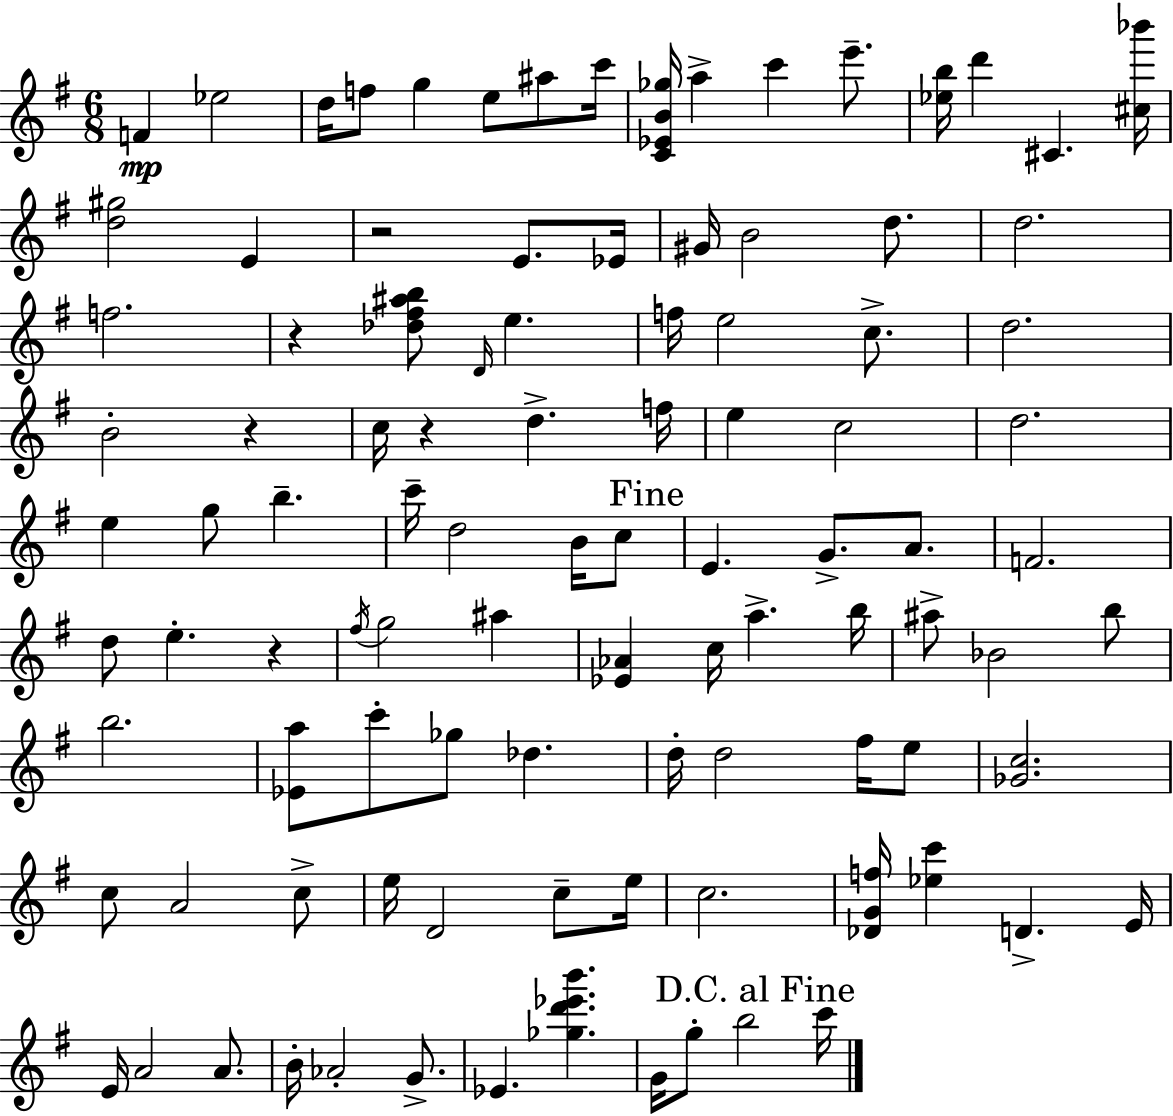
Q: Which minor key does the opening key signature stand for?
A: E minor